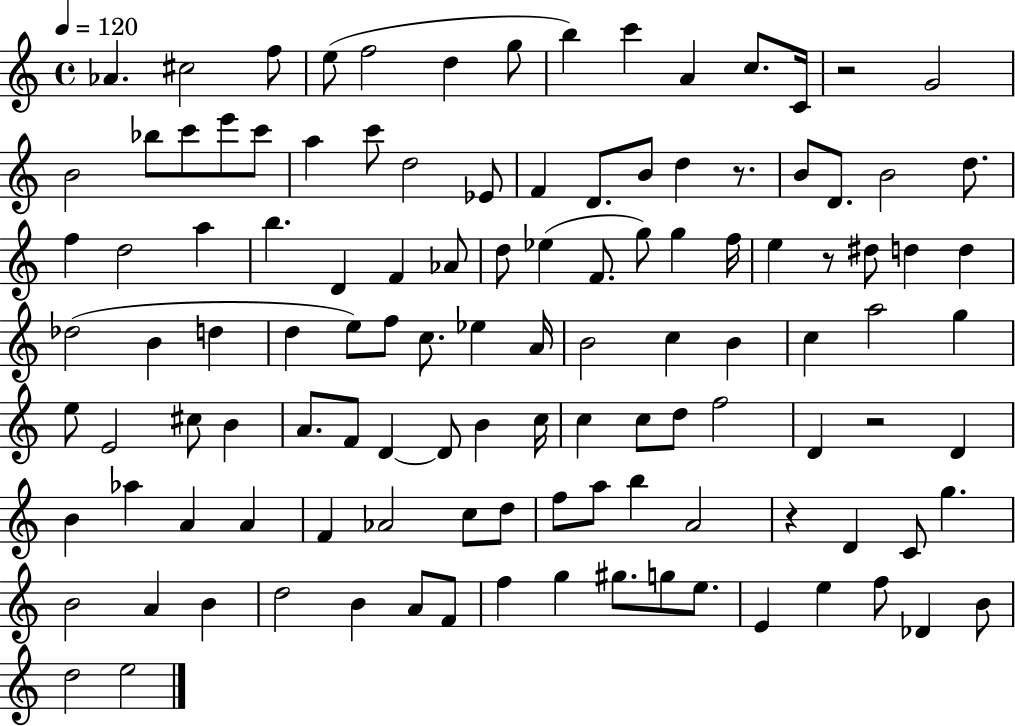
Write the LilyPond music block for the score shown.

{
  \clef treble
  \time 4/4
  \defaultTimeSignature
  \key c \major
  \tempo 4 = 120
  aes'4. cis''2 f''8 | e''8( f''2 d''4 g''8 | b''4) c'''4 a'4 c''8. c'16 | r2 g'2 | \break b'2 bes''8 c'''8 e'''8 c'''8 | a''4 c'''8 d''2 ees'8 | f'4 d'8. b'8 d''4 r8. | b'8 d'8. b'2 d''8. | \break f''4 d''2 a''4 | b''4. d'4 f'4 aes'8 | d''8 ees''4( f'8. g''8) g''4 f''16 | e''4 r8 dis''8 d''4 d''4 | \break des''2( b'4 d''4 | d''4 e''8) f''8 c''8. ees''4 a'16 | b'2 c''4 b'4 | c''4 a''2 g''4 | \break e''8 e'2 cis''8 b'4 | a'8. f'8 d'4~ d'8 b'4 c''16 | c''4 c''8 d''8 f''2 | d'4 r2 d'4 | \break b'4 aes''4 a'4 a'4 | f'4 aes'2 c''8 d''8 | f''8 a''8 b''4 a'2 | r4 d'4 c'8 g''4. | \break b'2 a'4 b'4 | d''2 b'4 a'8 f'8 | f''4 g''4 gis''8. g''8 e''8. | e'4 e''4 f''8 des'4 b'8 | \break d''2 e''2 | \bar "|."
}